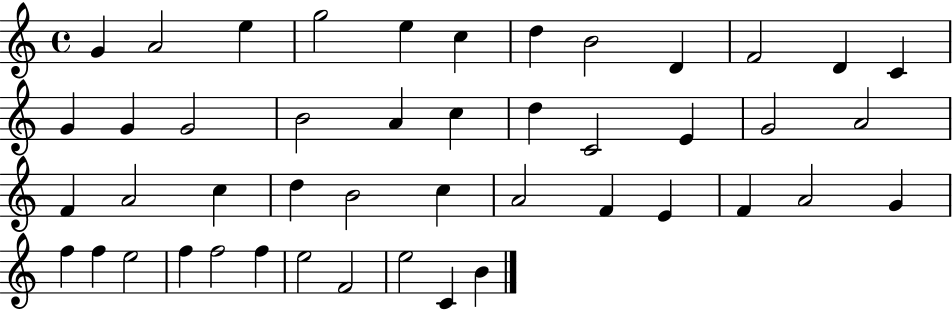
G4/q A4/h E5/q G5/h E5/q C5/q D5/q B4/h D4/q F4/h D4/q C4/q G4/q G4/q G4/h B4/h A4/q C5/q D5/q C4/h E4/q G4/h A4/h F4/q A4/h C5/q D5/q B4/h C5/q A4/h F4/q E4/q F4/q A4/h G4/q F5/q F5/q E5/h F5/q F5/h F5/q E5/h F4/h E5/h C4/q B4/q